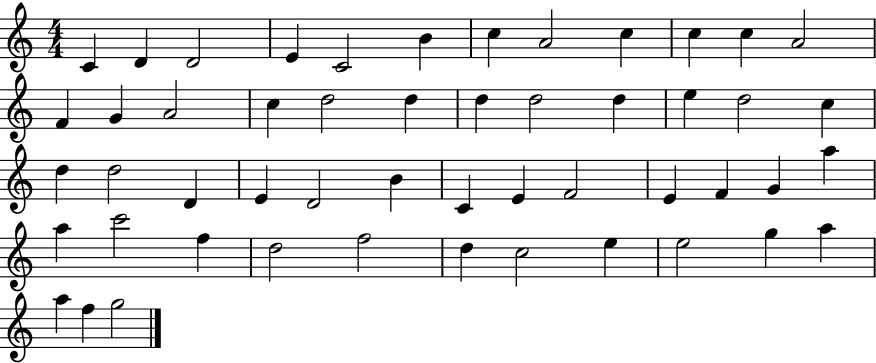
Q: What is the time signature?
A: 4/4